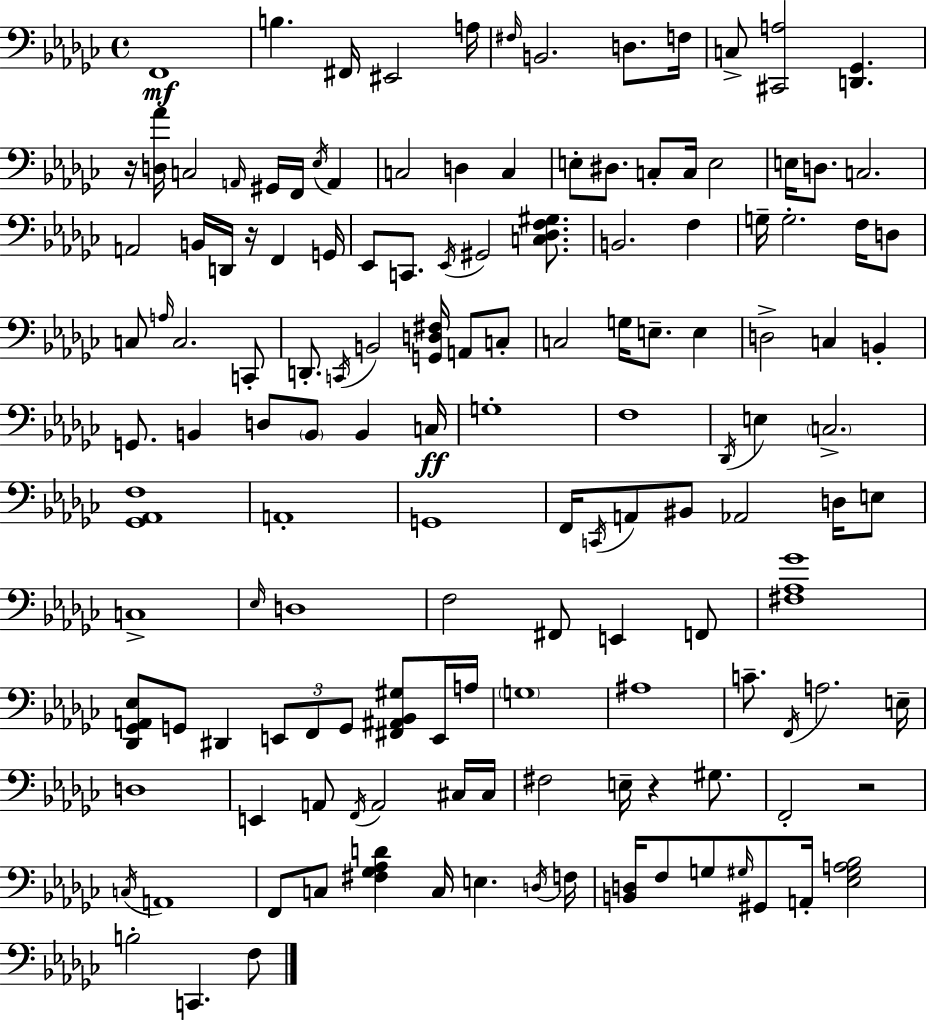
{
  \clef bass
  \time 4/4
  \defaultTimeSignature
  \key ees \minor
  f,1\mf | b4. fis,16 eis,2 a16 | \grace { fis16 } b,2. d8. f16 | c8-> <cis, a>2 <d, ges,>4. | \break r16 <d aes'>16 c2 \grace { a,16 } gis,16 f,16 \acciaccatura { ees16 } a,4 | c2 d4 c4 | e8-. dis8. c8-. c16 e2 | e16 d8. c2. | \break a,2 b,16 d,16 r16 f,4 g,16 | ees,8 c,8. \acciaccatura { ees,16 } gis,2 <c des f gis>8. | b,2. f4 | g16-- g2.-. f16 d8 | \break c8 \grace { a16 } c2. c,8-. | d,8.-. \acciaccatura { c,16 } b,2 <g, d fis>16 a,8 c8-. | c2 g16 e8.-- e4 | d2-> c4 b,4-. | \break g,8. b,4 d8 \parenthesize b,8 b,4 c16\ff | g1-. | f1 | \acciaccatura { des,16 } e4 \parenthesize c2.-> | \break <ges, aes, f>1 | a,1-. | g,1 | f,16 \acciaccatura { c,16 } a,8 bis,8 aes,2 d16 e8 | \break c1-> | \grace { ees16 } d1 | f2 fis,8 e,4 f,8 | <fis aes ges'>1 | \break <des, ges, a, ees>8 g,8 dis,4 \tuplet 3/2 { e,8 f,8 g,8 } <fis, ais, bes, gis>8 e,16 a16 | \parenthesize g1 | ais1 | c'8.-- \acciaccatura { f,16 } a2. e16-- | \break d1 | e,4 a,8 \acciaccatura { f,16 } a,2 cis16 cis16 | fis2 e16-- r4 gis8. | f,2-. r2 | \break \acciaccatura { c16 } a,1 | f,8 c8 <fis ges aes d'>4 c16 e4. \acciaccatura { d16 } f16 | <b, d>16 f8 g8 \grace { gis16 } gis,8 a,16-. <ees gis a bes>2 | b2-. c,4. f8 | \break \bar "|."
}